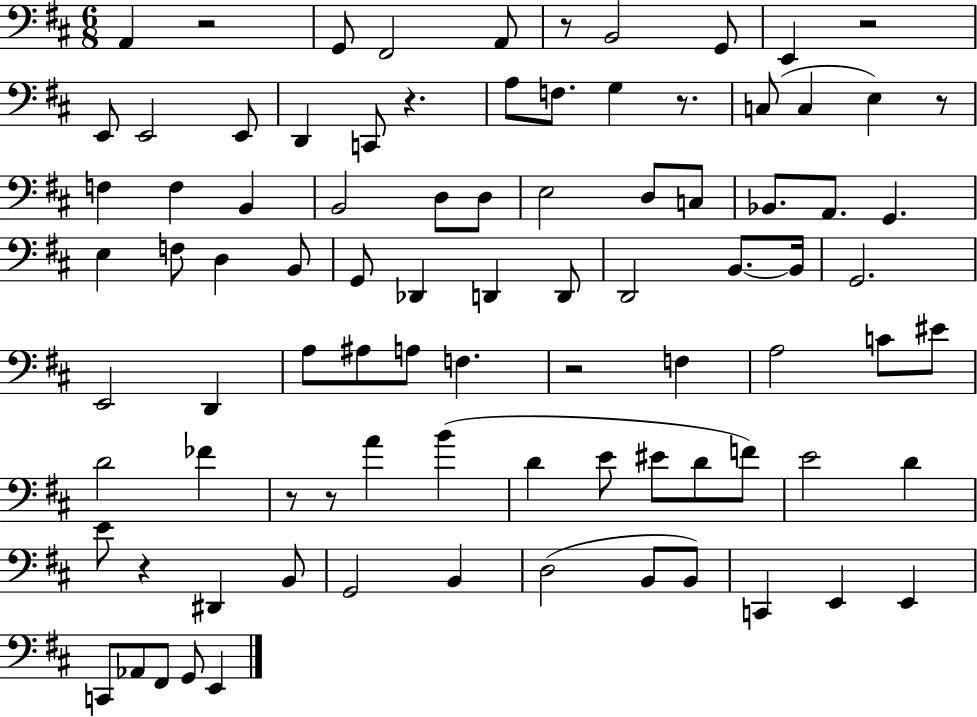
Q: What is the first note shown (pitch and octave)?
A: A2